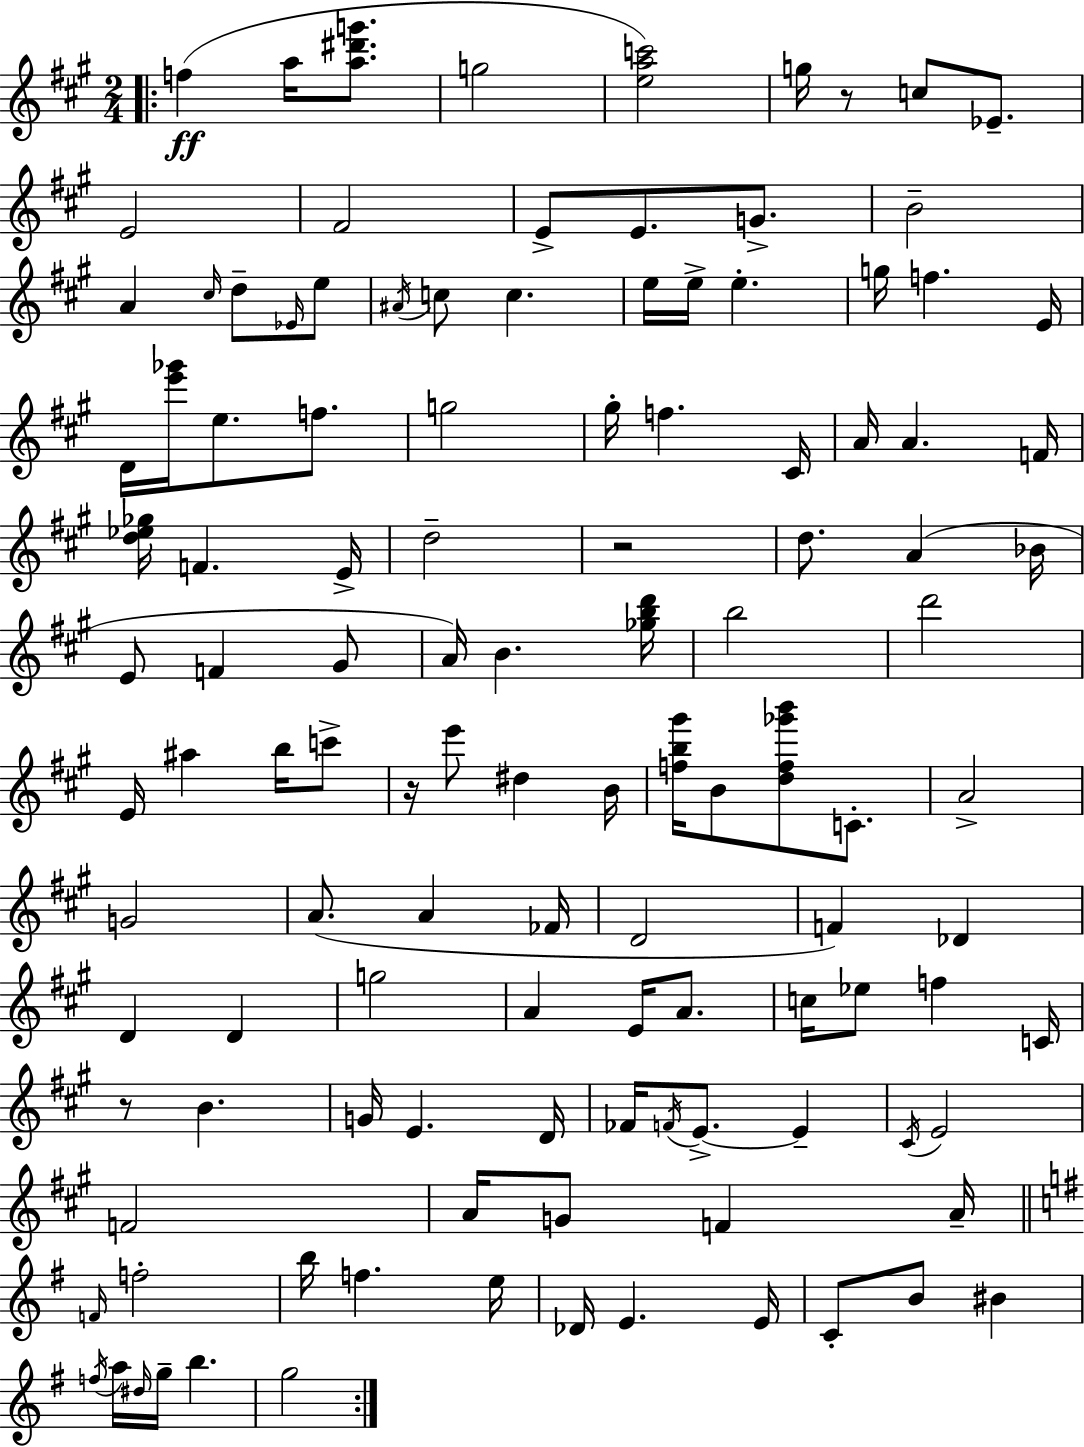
{
  \clef treble
  \numericTimeSignature
  \time 2/4
  \key a \major
  \repeat volta 2 { \bar ".|:" f''4(\ff a''16 <a'' dis''' g'''>8. | g''2 | <e'' a'' c'''>2) | g''16 r8 c''8 ees'8.-- | \break e'2 | fis'2 | e'8-> e'8. g'8.-> | b'2-- | \break a'4 \grace { cis''16 } d''8-- \grace { ees'16 } e''8 | \acciaccatura { ais'16 } c''8 c''4. | e''16 e''16-> e''4.-. | g''16 f''4. e'16 | \break d'16 <e''' ges'''>16 e''8. f''8. | g''2 | gis''16-. f''4. cis'16 | a'16 a'4. f'16 | \break <d'' ees'' ges''>16 f'4. e'16-> | d''2-- | r2 | d''8. a'4( bes'16 | \break e'8 f'4 gis'8 | a'16) b'4. <ges'' b'' d'''>16 | b''2 | d'''2 | \break e'16 ais''4 b''16 c'''8-> | r16 e'''8 dis''4 b'16 | <f'' b'' gis'''>16 b'8 <d'' f'' ges''' b'''>8 c'8.-. | a'2-> | \break g'2 | a'8.( a'4 fes'16 | d'2 | f'4) des'4 | \break d'4 d'4 | g''2 | a'4 e'16 a'8. | c''16 ees''8 f''4 c'16 | \break r8 b'4. | g'16 e'4. d'16 | fes'16 \acciaccatura { f'16 } e'8.->~ e'4-- | \acciaccatura { cis'16 } e'2 | \break f'2 | a'16 g'8 f'4 a'16-- | \bar "||" \break \key e \minor \grace { f'16 } f''2-. | b''16 f''4. e''16 | des'16 e'4. e'16 | c'8-. b'8 bis'4 | \break \acciaccatura { f''16 } a''16 \grace { dis''16 } g''16-- b''4. | g''2 | }
}